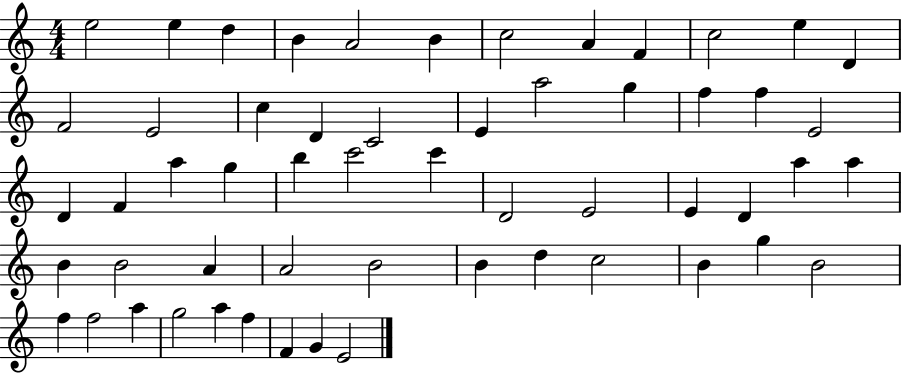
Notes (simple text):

E5/h E5/q D5/q B4/q A4/h B4/q C5/h A4/q F4/q C5/h E5/q D4/q F4/h E4/h C5/q D4/q C4/h E4/q A5/h G5/q F5/q F5/q E4/h D4/q F4/q A5/q G5/q B5/q C6/h C6/q D4/h E4/h E4/q D4/q A5/q A5/q B4/q B4/h A4/q A4/h B4/h B4/q D5/q C5/h B4/q G5/q B4/h F5/q F5/h A5/q G5/h A5/q F5/q F4/q G4/q E4/h